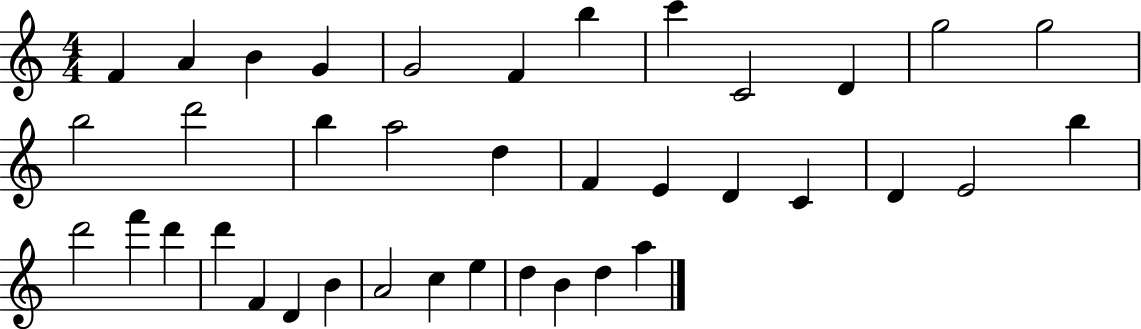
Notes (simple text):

F4/q A4/q B4/q G4/q G4/h F4/q B5/q C6/q C4/h D4/q G5/h G5/h B5/h D6/h B5/q A5/h D5/q F4/q E4/q D4/q C4/q D4/q E4/h B5/q D6/h F6/q D6/q D6/q F4/q D4/q B4/q A4/h C5/q E5/q D5/q B4/q D5/q A5/q